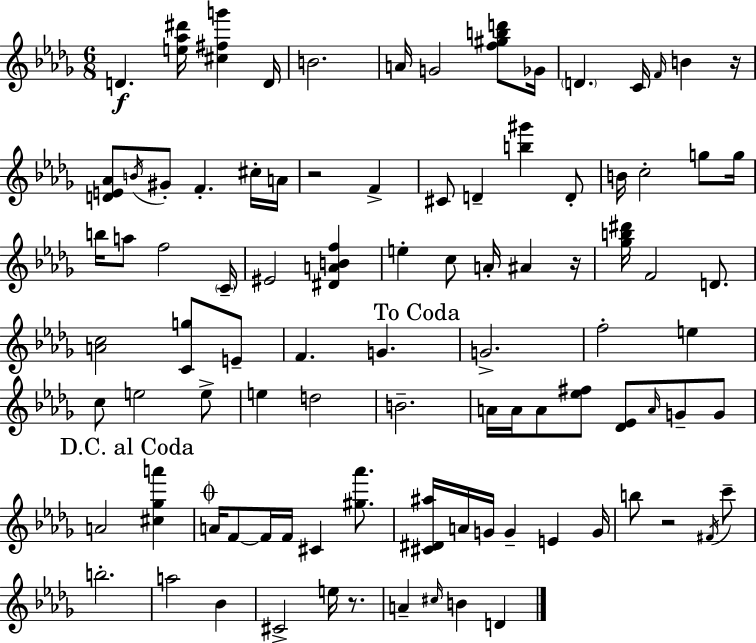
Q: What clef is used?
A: treble